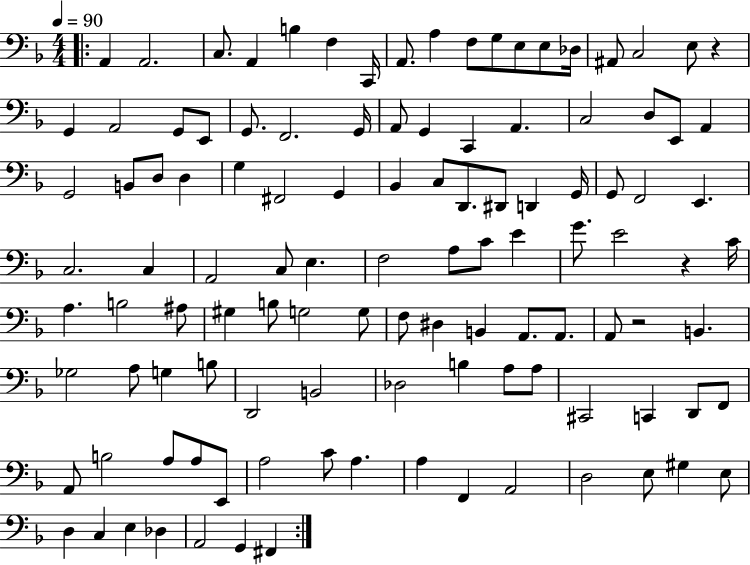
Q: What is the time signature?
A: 4/4